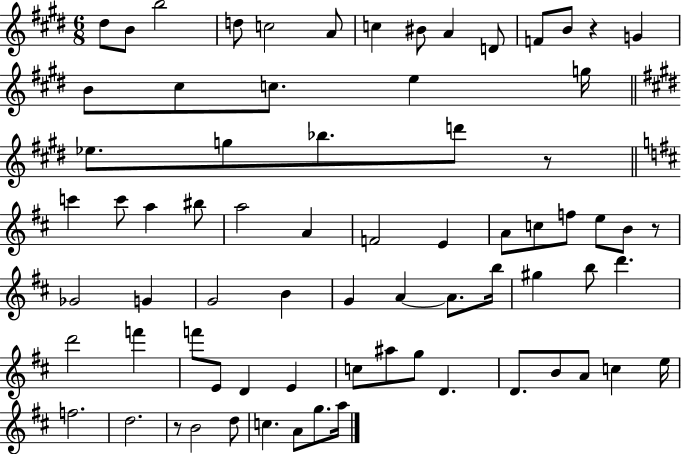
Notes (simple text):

D#5/e B4/e B5/h D5/e C5/h A4/e C5/q B#4/e A4/q D4/e F4/e B4/e R/q G4/q B4/e C#5/e C5/e. E5/q G5/s Eb5/e. G5/e Bb5/e. D6/e R/e C6/q C6/e A5/q B#5/e A5/h A4/q F4/h E4/q A4/e C5/e F5/e E5/e B4/e R/e Gb4/h G4/q G4/h B4/q G4/q A4/q A4/e. B5/s G#5/q B5/e D6/q. D6/h F6/q F6/e E4/e D4/q E4/q C5/e A#5/e G5/e D4/q. D4/e. B4/e A4/e C5/q E5/s F5/h. D5/h. R/e B4/h D5/e C5/q. A4/e G5/e. A5/s